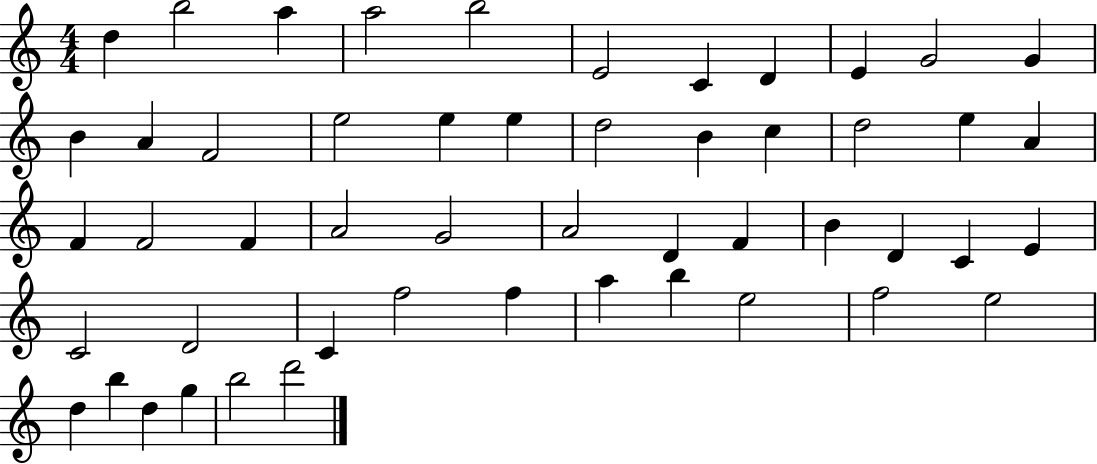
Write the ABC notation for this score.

X:1
T:
M:4/4
L:1/8
K:C
d2 b4 a2 | a4 b4 | E4 C2 D2 | E2 G4 G2 |
B2 A2 F4 | e4 e2 e2 | d4 B2 c2 | d4 e2 A2 |
F2 F4 F2 | A4 G4 | A4 D2 F2 | B2 D2 C2 E2 |
C4 D4 | C2 f4 f2 | a2 b2 e4 | f4 e4 |
d2 b2 d2 g2 | b4 d'4 |]